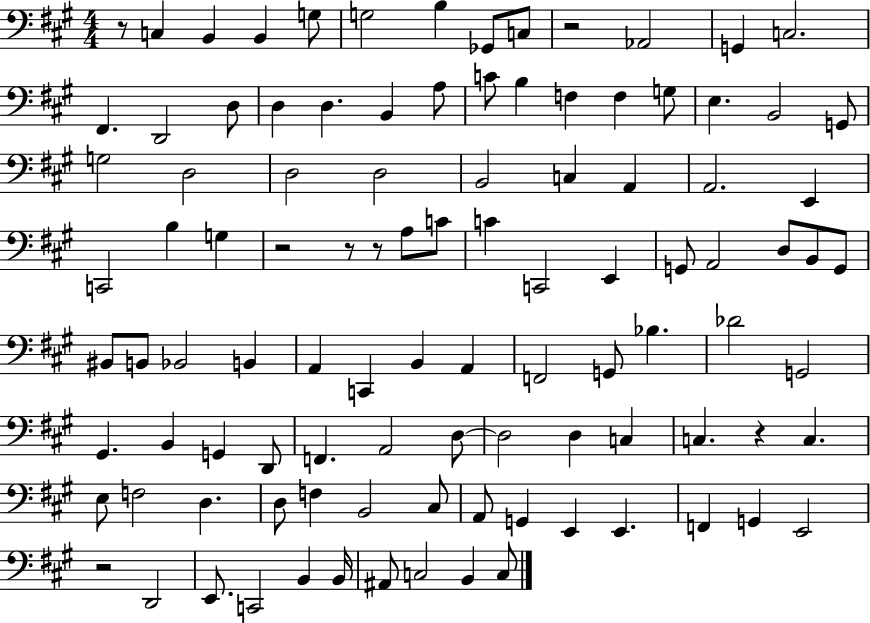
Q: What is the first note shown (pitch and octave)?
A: C3